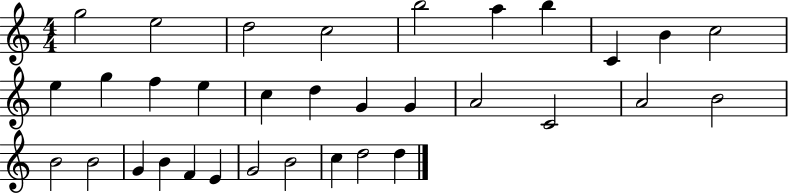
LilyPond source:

{
  \clef treble
  \numericTimeSignature
  \time 4/4
  \key c \major
  g''2 e''2 | d''2 c''2 | b''2 a''4 b''4 | c'4 b'4 c''2 | \break e''4 g''4 f''4 e''4 | c''4 d''4 g'4 g'4 | a'2 c'2 | a'2 b'2 | \break b'2 b'2 | g'4 b'4 f'4 e'4 | g'2 b'2 | c''4 d''2 d''4 | \break \bar "|."
}